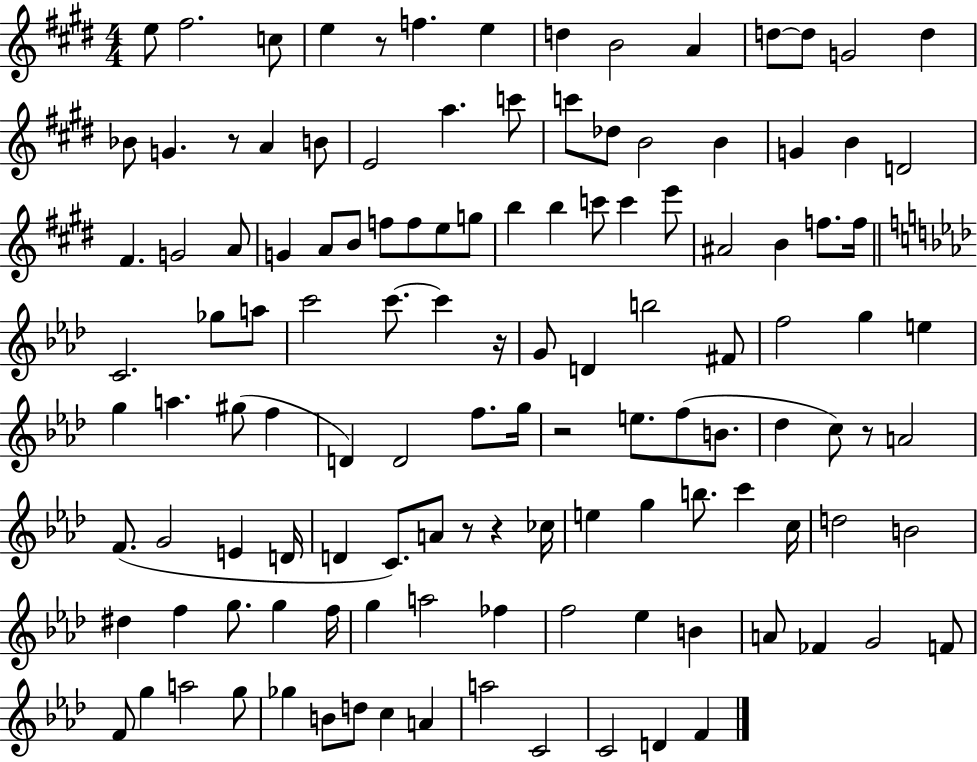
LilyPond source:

{
  \clef treble
  \numericTimeSignature
  \time 4/4
  \key e \major
  e''8 fis''2. c''8 | e''4 r8 f''4. e''4 | d''4 b'2 a'4 | d''8~ d''8 g'2 d''4 | \break bes'8 g'4. r8 a'4 b'8 | e'2 a''4. c'''8 | c'''8 des''8 b'2 b'4 | g'4 b'4 d'2 | \break fis'4. g'2 a'8 | g'4 a'8 b'8 f''8 f''8 e''8 g''8 | b''4 b''4 c'''8 c'''4 e'''8 | ais'2 b'4 f''8. f''16 | \break \bar "||" \break \key aes \major c'2. ges''8 a''8 | c'''2 c'''8.~ c'''4 r16 | g'8 d'4 b''2 fis'8 | f''2 g''4 e''4 | \break g''4 a''4. gis''8( f''4 | d'4) d'2 f''8. g''16 | r2 e''8. f''8( b'8. | des''4 c''8) r8 a'2 | \break f'8.( g'2 e'4 d'16 | d'4 c'8.) a'8 r8 r4 ces''16 | e''4 g''4 b''8. c'''4 c''16 | d''2 b'2 | \break dis''4 f''4 g''8. g''4 f''16 | g''4 a''2 fes''4 | f''2 ees''4 b'4 | a'8 fes'4 g'2 f'8 | \break f'8 g''4 a''2 g''8 | ges''4 b'8 d''8 c''4 a'4 | a''2 c'2 | c'2 d'4 f'4 | \break \bar "|."
}